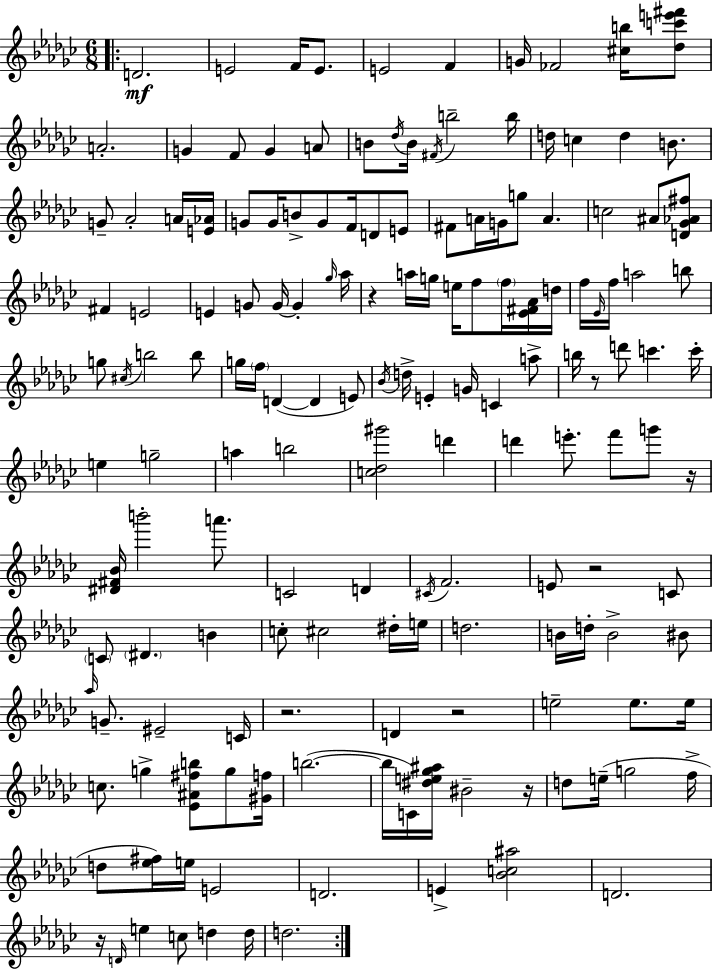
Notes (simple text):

D4/h. E4/h F4/s E4/e. E4/h F4/q G4/s Fb4/h [C#5,B5]/s [Db5,C6,E6,F#6]/e A4/h. G4/q F4/e G4/q A4/e B4/e {Db5/s} B4/s {F#4/s} B5/h B5/s D5/s C5/q D5/q B4/e. G4/e Ab4/h A4/s [E4,Ab4]/s G4/e G4/s B4/e G4/e F4/s D4/e E4/e F#4/e A4/s G4/s G5/e A4/q. C5/h A#4/e [D4,Gb4,Ab4,F#5]/e F#4/q E4/h E4/q G4/e G4/s G4/q {Gb5/s} Ab5/s R/q A5/s G5/s E5/s F5/e F5/s [Eb4,F#4,Ab4]/s D5/s F5/s {Eb4/s} F5/s A5/h B5/e G5/e {C#5/s} B5/h B5/e G5/s F5/s D4/q D4/q E4/e {Bb4/s} D5/s E4/q G4/s C4/q A5/e B5/s R/e D6/e C6/q. C6/s E5/q G5/h A5/q B5/h [C5,Db5,G#6]/h D6/q D6/q E6/e. F6/e G6/e R/s [D#4,F#4,Bb4]/s B6/h A6/e. C4/h D4/q {C#4/s} F4/h. E4/e R/h C4/e C4/e D#4/q. B4/q C5/e C#5/h D#5/s E5/s D5/h. B4/s D5/s B4/h B#4/e {Ab5/s} G4/e. E#4/h C4/s R/h. D4/q R/h E5/h E5/e. E5/s C5/e. G5/q [Eb4,A#4,F#5,B5]/e G5/e [G#4,F5]/s B5/h. B5/s C4/s [D#5,E5,Gb5,A#5]/s B#4/h R/s D5/e E5/s G5/h F5/s D5/e [Eb5,F#5]/s E5/s E4/h D4/h. E4/q [Bb4,C5,A#5]/h D4/h. R/s {D4/s} E5/q C5/e D5/q D5/s D5/h.